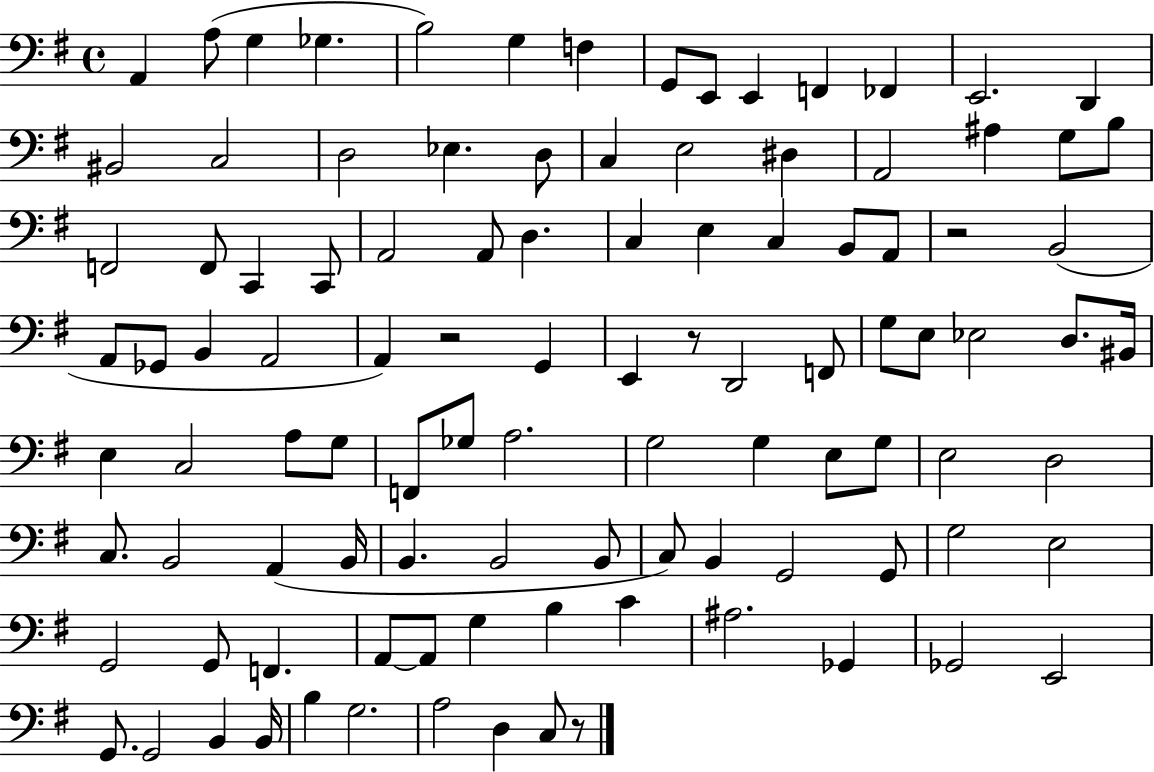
{
  \clef bass
  \time 4/4
  \defaultTimeSignature
  \key g \major
  a,4 a8( g4 ges4. | b2) g4 f4 | g,8 e,8 e,4 f,4 fes,4 | e,2. d,4 | \break bis,2 c2 | d2 ees4. d8 | c4 e2 dis4 | a,2 ais4 g8 b8 | \break f,2 f,8 c,4 c,8 | a,2 a,8 d4. | c4 e4 c4 b,8 a,8 | r2 b,2( | \break a,8 ges,8 b,4 a,2 | a,4) r2 g,4 | e,4 r8 d,2 f,8 | g8 e8 ees2 d8. bis,16 | \break e4 c2 a8 g8 | f,8 ges8 a2. | g2 g4 e8 g8 | e2 d2 | \break c8. b,2 a,4( b,16 | b,4. b,2 b,8 | c8) b,4 g,2 g,8 | g2 e2 | \break g,2 g,8 f,4. | a,8~ a,8 g4 b4 c'4 | ais2. ges,4 | ges,2 e,2 | \break g,8. g,2 b,4 b,16 | b4 g2. | a2 d4 c8 r8 | \bar "|."
}